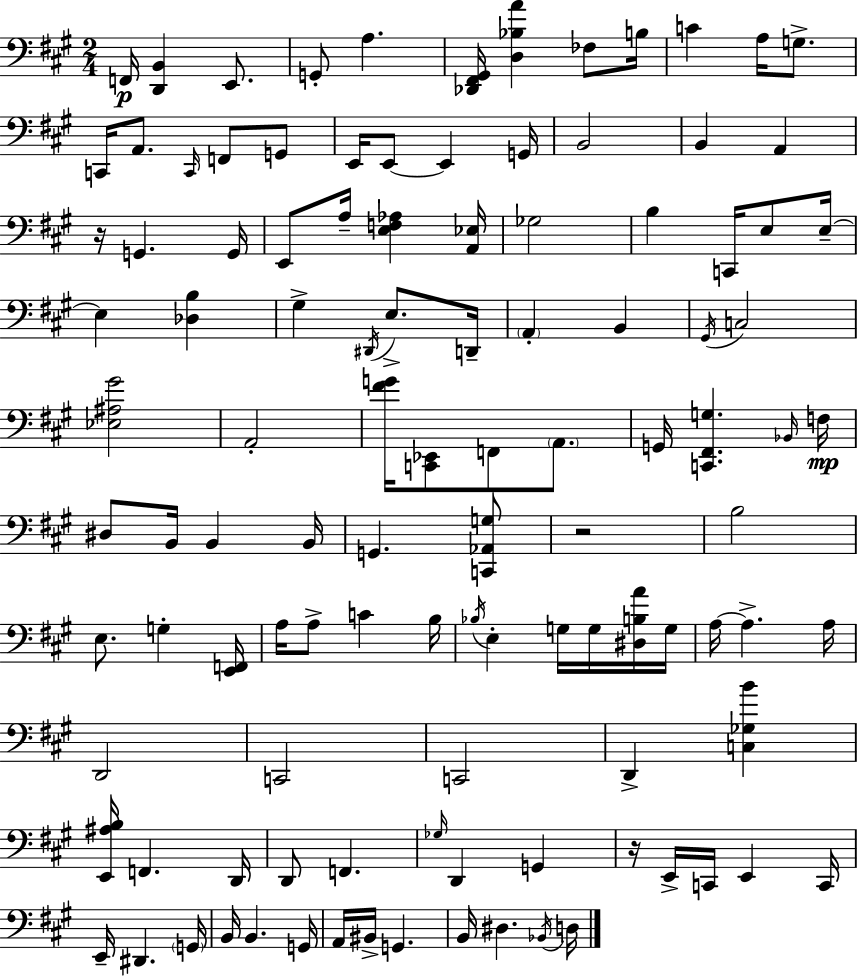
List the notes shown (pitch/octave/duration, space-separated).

F2/s [D2,B2]/q E2/e. G2/e A3/q. [Db2,F#2,G#2]/s [D3,Bb3,A4]/q Fb3/e B3/s C4/q A3/s G3/e. C2/s A2/e. {C2/s} F2/e G2/e E2/s E2/e E2/q G2/s B2/h B2/q A2/q R/s G2/q. G2/s E2/e A3/s [E3,F3,Ab3]/q [A2,Eb3]/s Gb3/h B3/q C2/s E3/e E3/s E3/q [Db3,B3]/q G#3/q {D#2/s} E3/e. D2/s A2/q B2/q {G#2/s} C3/h [Eb3,A#3,G#4]/h A2/h [F#4,G4]/s [C2,Eb2]/e F2/e A2/e. G2/s [C2,F#2,G3]/q. {Bb2/s} F3/s D#3/e B2/s B2/q B2/s G2/q. [C2,Ab2,G3]/e R/h B3/h E3/e. G3/q [E2,F2]/s A3/s A3/e C4/q B3/s {Bb3/s} E3/q G3/s G3/s [D#3,B3,A4]/s G3/s A3/s A3/q. A3/s D2/h C2/h C2/h D2/q [C3,Gb3,B4]/q [E2,A#3,B3]/s F2/q. D2/s D2/e F2/q. {Gb3/s} D2/q G2/q R/s E2/s C2/s E2/q C2/s E2/s D#2/q. G2/s B2/s B2/q. G2/s A2/s B#2/s G2/q. B2/s D#3/q. {Bb2/s} D3/s